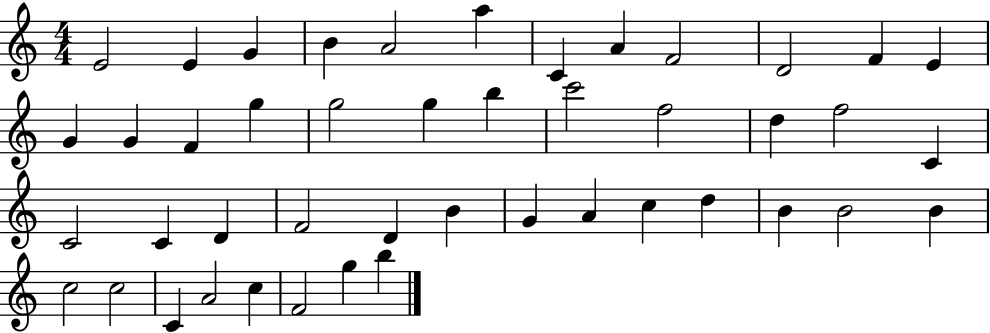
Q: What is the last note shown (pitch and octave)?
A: B5